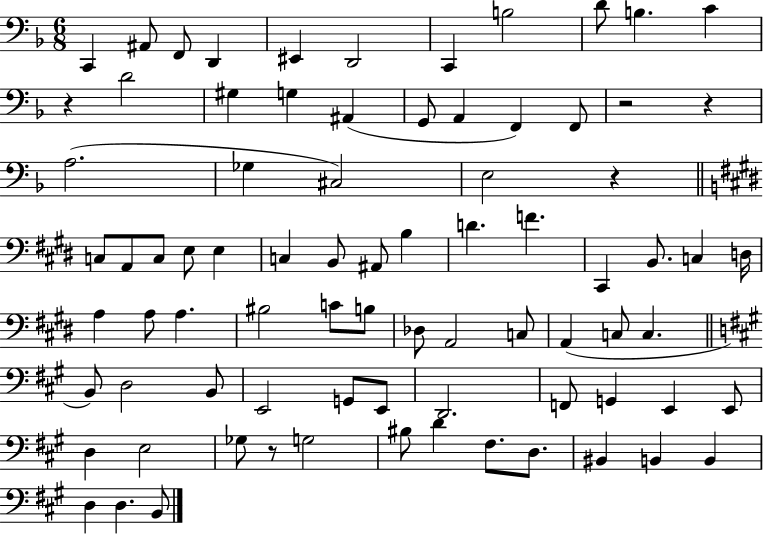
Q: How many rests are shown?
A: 5